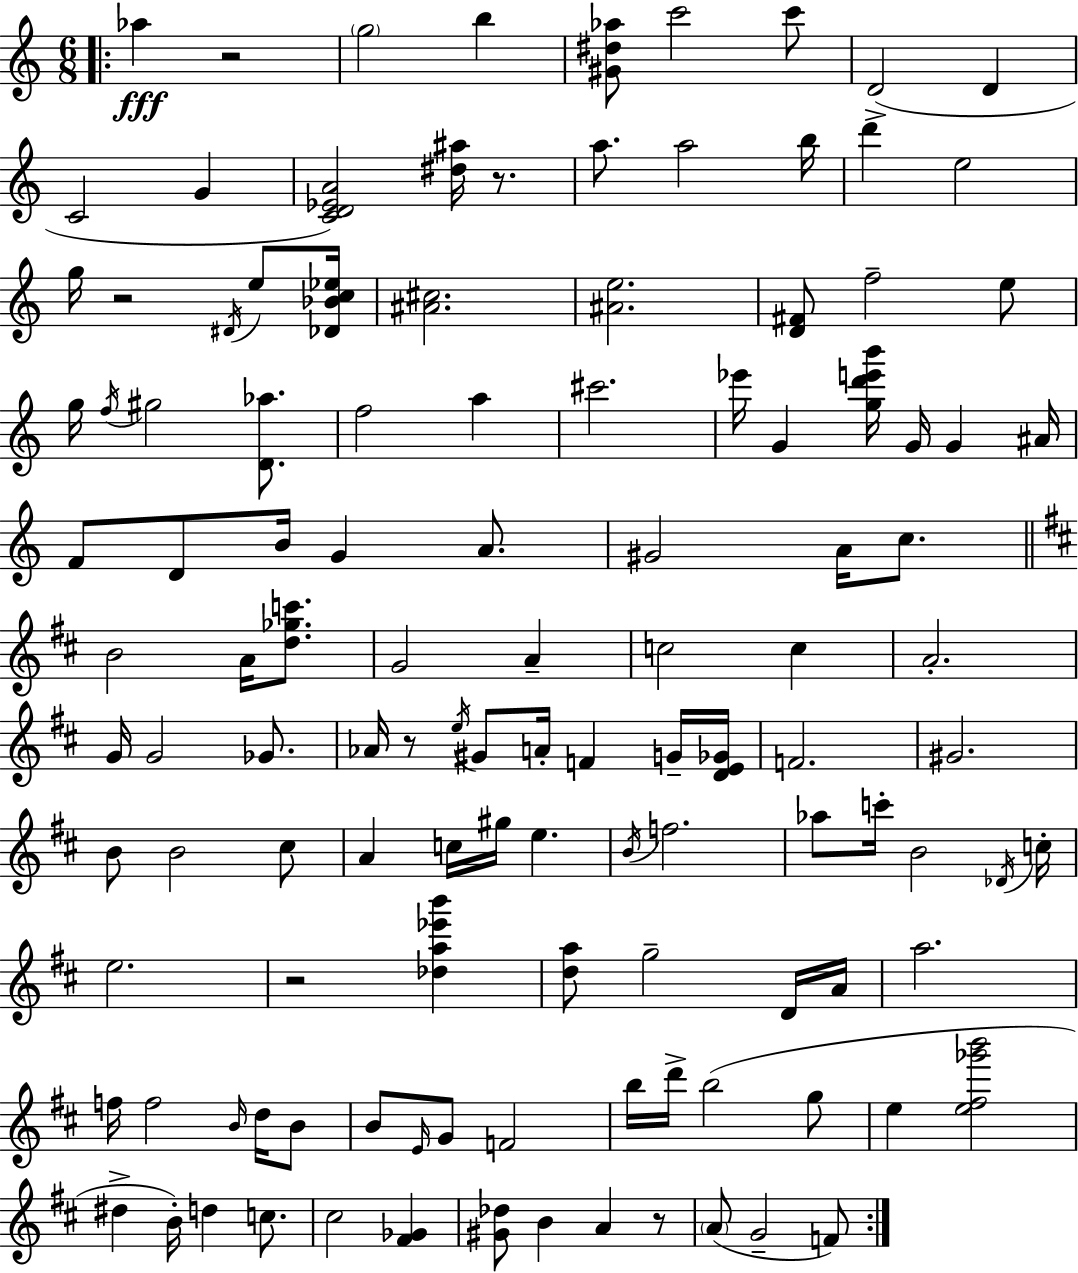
X:1
T:
M:6/8
L:1/8
K:Am
|: !fff!_a2 z4 | g4 b2 | [^G^d_a] c'4 c' | (!accent!D4 D2 |
C4 G2 | [CD_EA]4) [^d^a]/2 z3/2 | a3/2 a4 b/2 | d'2 e4 |
g/2 z4 {/^D/2} e [_D_Bc_e]/2 | [^A^c]6 | [^Ae]6 | [D^F] !tenuto!=f4 e |
g/2 {/f/2} ^g4 [D_a]3/2 | f4 a2 | ^c'6 | _e'/2 G2 [gd'=e'b']/2 G/2 G2 ^A/2 |
F D B/2 G2 A3/2 | ^G4 A/2 c3/2 ||
K:D
B4 A/2 [d_g=c']3/2 | G4 !tenuto!A2 | =c4 =c2 | .A6 |
G/2 G4 _G3/2 | _A/2 z {/e/2} ^G .=A/2 =F2 !tenuto!=G/2 [DE_G]/2 | =F6 | ^G6 |
B B4 c | A2 =c/2 ^g/2 e3 | {/B/2} =f6 | _a .=c'/2 B4 {/_D/2} .=c/2 |
e6 | z4 [_da_e'b']2 | [da] !tenuto!g4 D/2 A/2 | a6 |
=f/2 =f4 {B/2} d/2 B | B {E/2} G =F4 | b/2 !accent!d'/2 (b4 g | e2 [ef_g'b']4 |
!accent!^d2 .B/2) =d2 =c3/2 | c4 [F_G]2 | [^G_d] B2 A2 z | (A !tenuto!G4 =F) :|